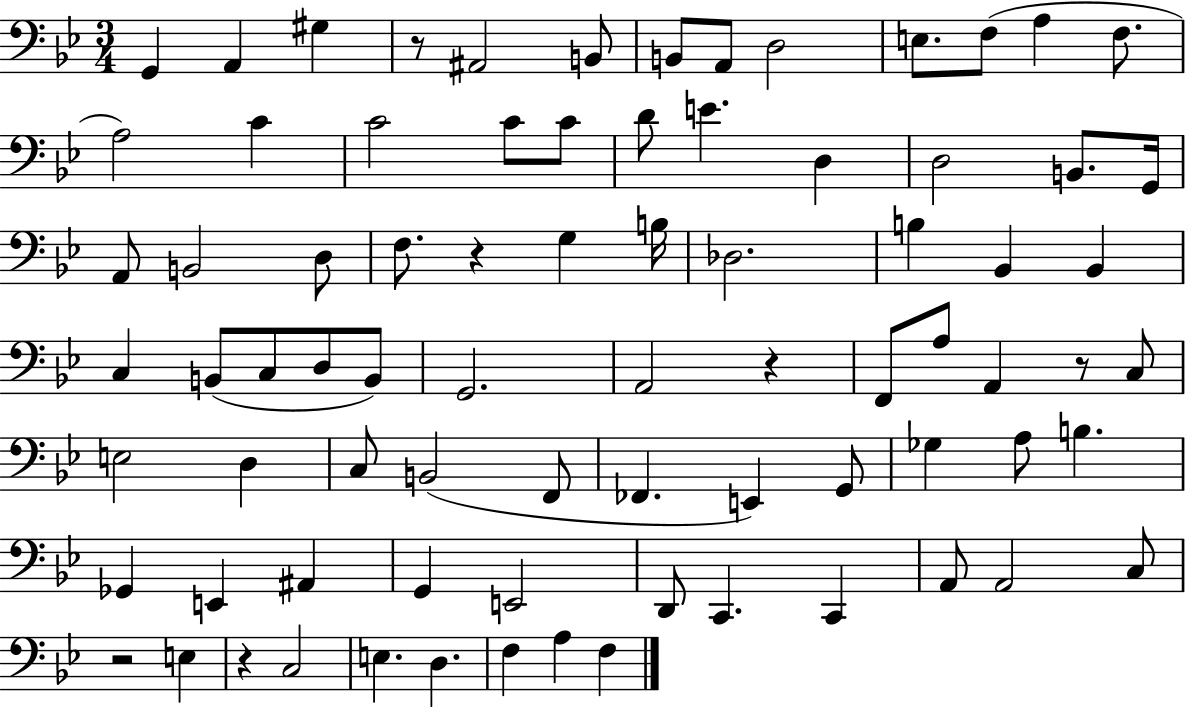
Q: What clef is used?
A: bass